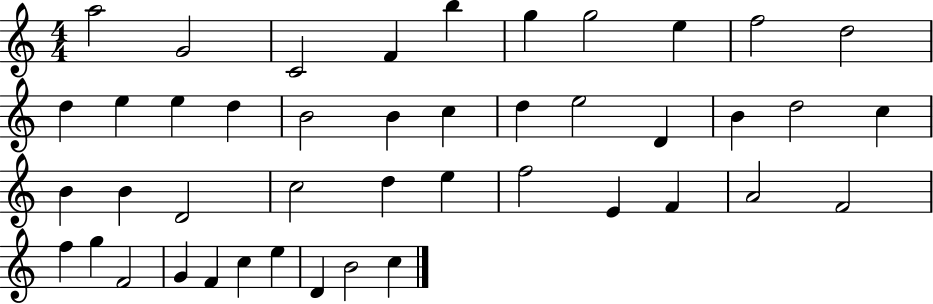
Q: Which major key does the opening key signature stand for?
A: C major